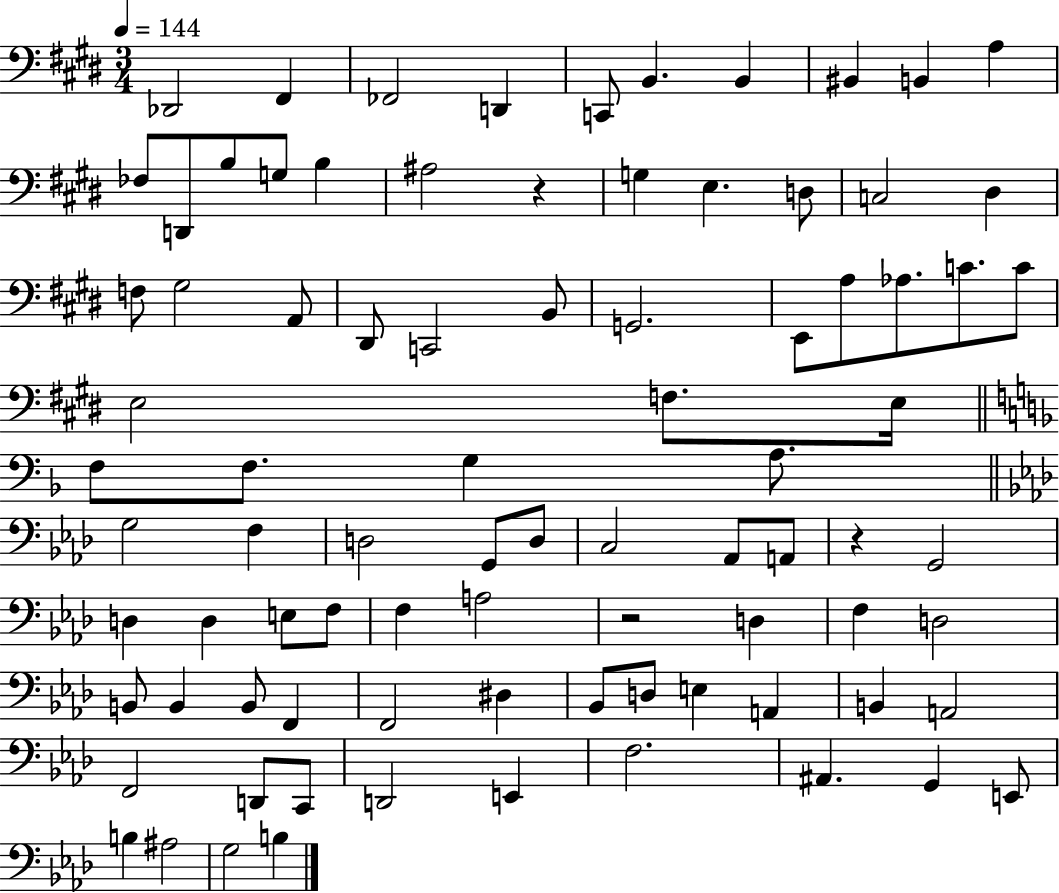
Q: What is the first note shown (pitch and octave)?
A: Db2